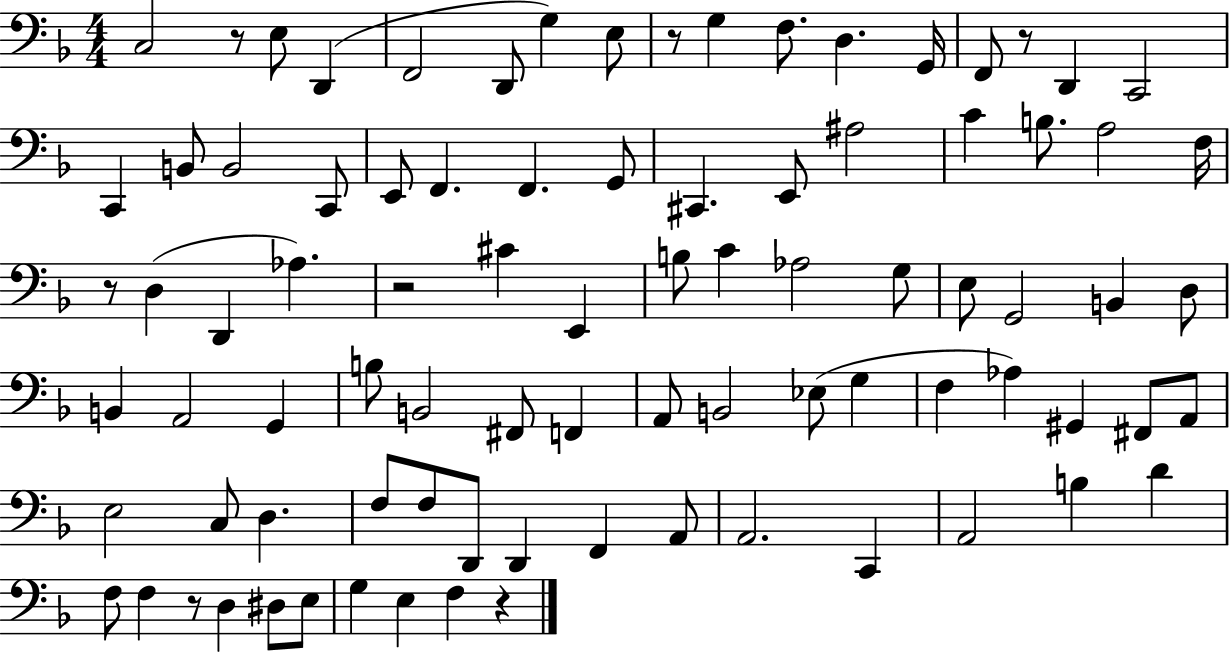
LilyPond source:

{
  \clef bass
  \numericTimeSignature
  \time 4/4
  \key f \major
  c2 r8 e8 d,4( | f,2 d,8 g4) e8 | r8 g4 f8. d4. g,16 | f,8 r8 d,4 c,2 | \break c,4 b,8 b,2 c,8 | e,8 f,4. f,4. g,8 | cis,4. e,8 ais2 | c'4 b8. a2 f16 | \break r8 d4( d,4 aes4.) | r2 cis'4 e,4 | b8 c'4 aes2 g8 | e8 g,2 b,4 d8 | \break b,4 a,2 g,4 | b8 b,2 fis,8 f,4 | a,8 b,2 ees8( g4 | f4 aes4) gis,4 fis,8 a,8 | \break e2 c8 d4. | f8 f8 d,8 d,4 f,4 a,8 | a,2. c,4 | a,2 b4 d'4 | \break f8 f4 r8 d4 dis8 e8 | g4 e4 f4 r4 | \bar "|."
}